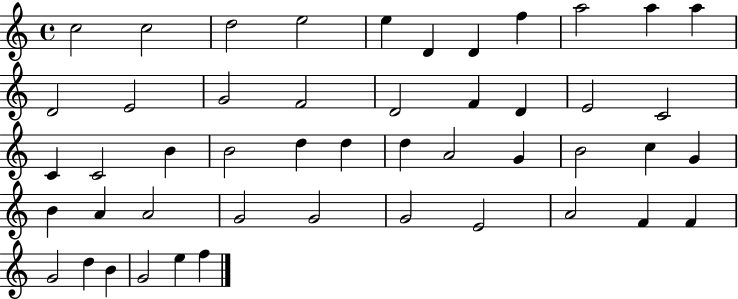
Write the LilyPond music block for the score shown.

{
  \clef treble
  \time 4/4
  \defaultTimeSignature
  \key c \major
  c''2 c''2 | d''2 e''2 | e''4 d'4 d'4 f''4 | a''2 a''4 a''4 | \break d'2 e'2 | g'2 f'2 | d'2 f'4 d'4 | e'2 c'2 | \break c'4 c'2 b'4 | b'2 d''4 d''4 | d''4 a'2 g'4 | b'2 c''4 g'4 | \break b'4 a'4 a'2 | g'2 g'2 | g'2 e'2 | a'2 f'4 f'4 | \break g'2 d''4 b'4 | g'2 e''4 f''4 | \bar "|."
}